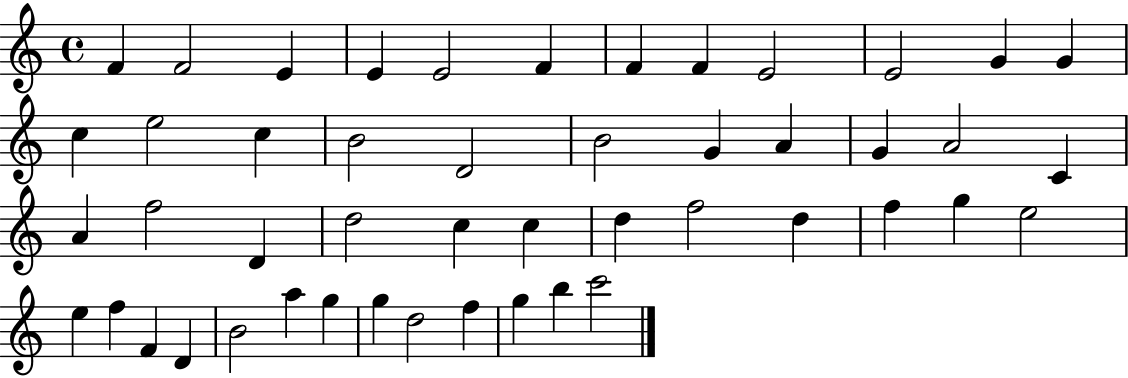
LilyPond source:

{
  \clef treble
  \time 4/4
  \defaultTimeSignature
  \key c \major
  f'4 f'2 e'4 | e'4 e'2 f'4 | f'4 f'4 e'2 | e'2 g'4 g'4 | \break c''4 e''2 c''4 | b'2 d'2 | b'2 g'4 a'4 | g'4 a'2 c'4 | \break a'4 f''2 d'4 | d''2 c''4 c''4 | d''4 f''2 d''4 | f''4 g''4 e''2 | \break e''4 f''4 f'4 d'4 | b'2 a''4 g''4 | g''4 d''2 f''4 | g''4 b''4 c'''2 | \break \bar "|."
}